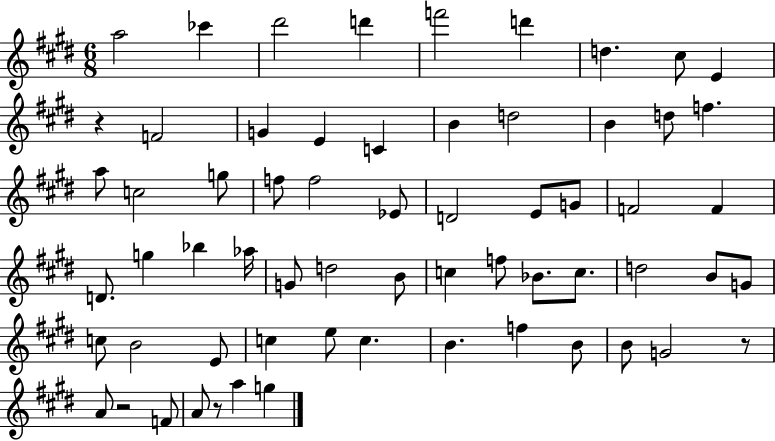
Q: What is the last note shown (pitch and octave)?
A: G5